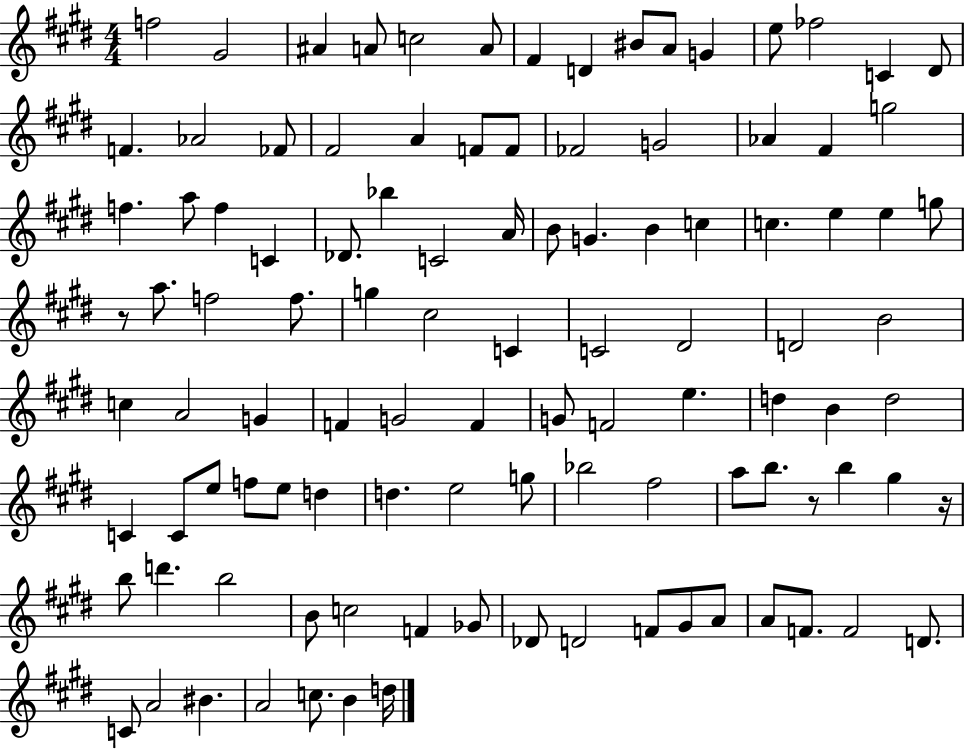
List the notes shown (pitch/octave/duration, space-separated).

F5/h G#4/h A#4/q A4/e C5/h A4/e F#4/q D4/q B#4/e A4/e G4/q E5/e Fb5/h C4/q D#4/e F4/q. Ab4/h Fb4/e F#4/h A4/q F4/e F4/e Fb4/h G4/h Ab4/q F#4/q G5/h F5/q. A5/e F5/q C4/q Db4/e. Bb5/q C4/h A4/s B4/e G4/q. B4/q C5/q C5/q. E5/q E5/q G5/e R/e A5/e. F5/h F5/e. G5/q C#5/h C4/q C4/h D#4/h D4/h B4/h C5/q A4/h G4/q F4/q G4/h F4/q G4/e F4/h E5/q. D5/q B4/q D5/h C4/q C4/e E5/e F5/e E5/e D5/q D5/q. E5/h G5/e Bb5/h F#5/h A5/e B5/e. R/e B5/q G#5/q R/s B5/e D6/q. B5/h B4/e C5/h F4/q Gb4/e Db4/e D4/h F4/e G#4/e A4/e A4/e F4/e. F4/h D4/e. C4/e A4/h B#4/q. A4/h C5/e. B4/q D5/s